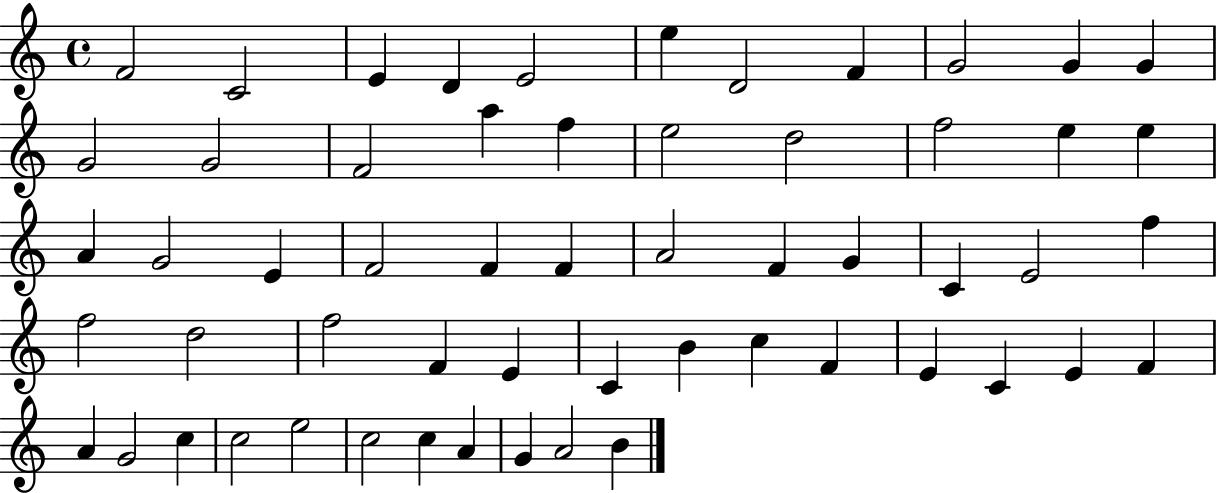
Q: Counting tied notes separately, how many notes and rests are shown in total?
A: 57